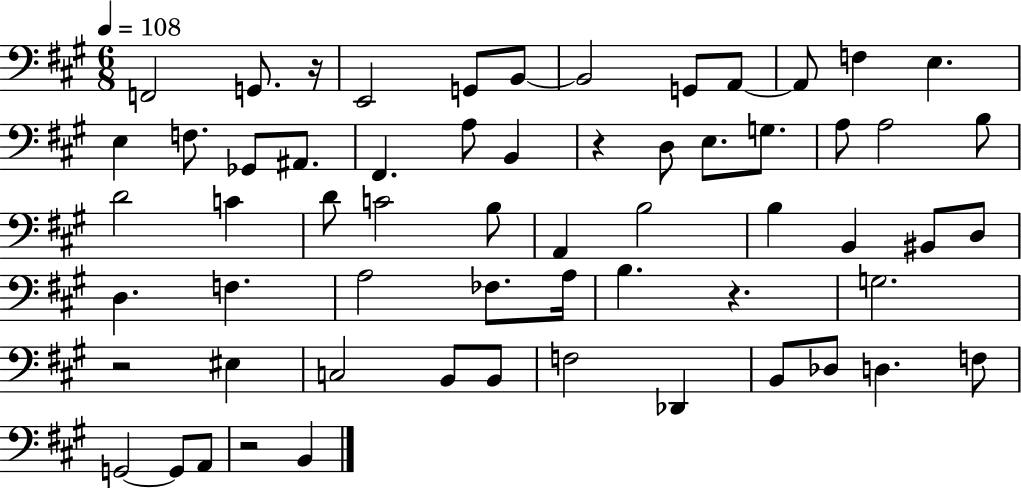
{
  \clef bass
  \numericTimeSignature
  \time 6/8
  \key a \major
  \tempo 4 = 108
  f,2 g,8. r16 | e,2 g,8 b,8~ | b,2 g,8 a,8~ | a,8 f4 e4. | \break e4 f8. ges,8 ais,8. | fis,4. a8 b,4 | r4 d8 e8. g8. | a8 a2 b8 | \break d'2 c'4 | d'8 c'2 b8 | a,4 b2 | b4 b,4 bis,8 d8 | \break d4. f4. | a2 fes8. a16 | b4. r4. | g2. | \break r2 eis4 | c2 b,8 b,8 | f2 des,4 | b,8 des8 d4. f8 | \break g,2~ g,8 a,8 | r2 b,4 | \bar "|."
}